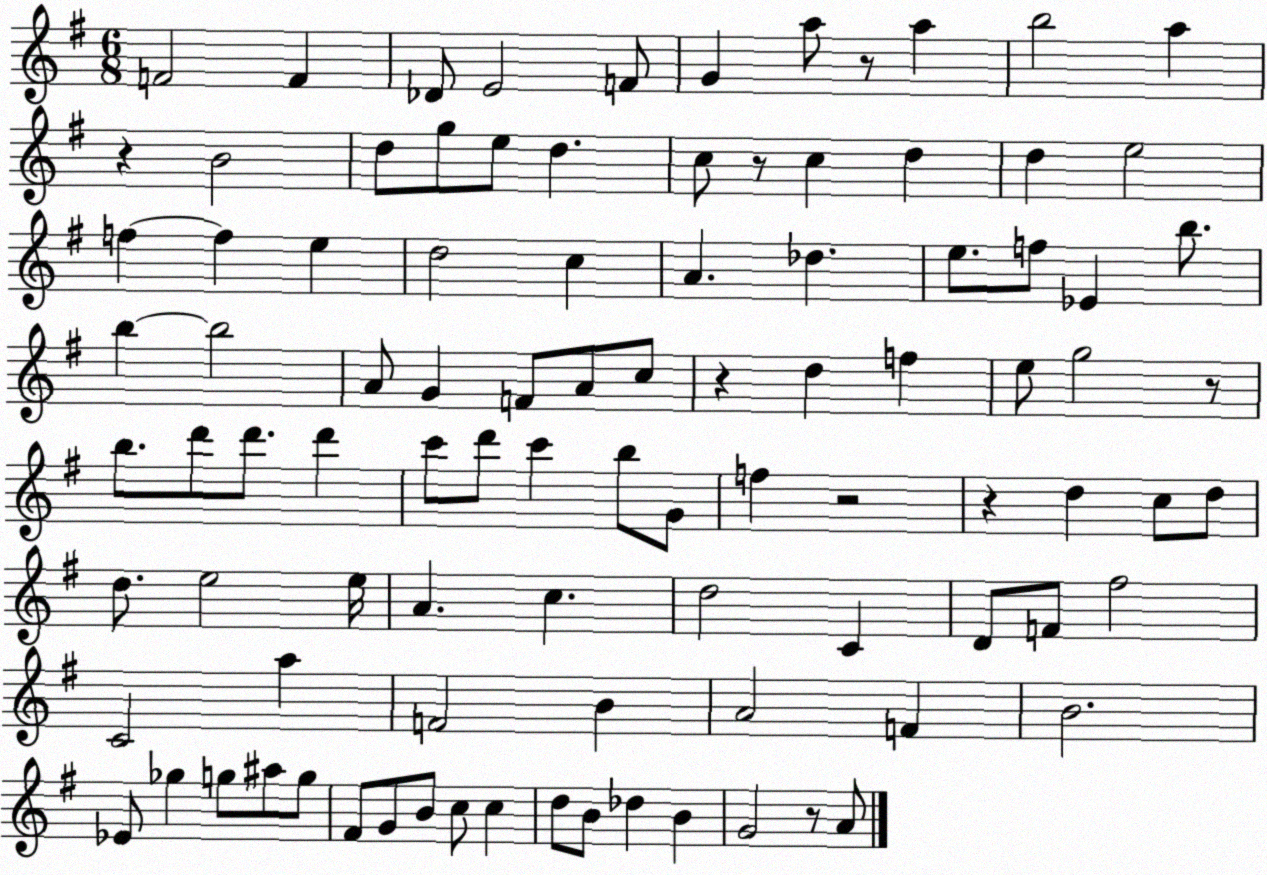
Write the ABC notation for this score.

X:1
T:
M:6/8
L:1/8
K:G
=F4 =F2 | _D E4 =F | G2 a z a2 | b4 a2 |
z2 B4 | d g e d3 | c z c2 d2 | d2 e4 |
=f2- =f2 e2 | d4 c2 | A3 _d3 | e3/2 =f _E2 b3/2 |
b2- b4 | A G2 =F A c | z2 d2 =f2 | e g4 z |
b3/2 d' d'3/2 d'2 | c' d' c'2 b G | =f2 z4 | z2 d2 c d |
d3/2 e4 e/2 | A3 c3 | d4 C2 | D =F ^f4 |
C4 a2 | =F4 B2 | A4 =F2 | B6 |
_E _g2 =g ^a =g | F G B c c2 | d B _d2 B2 | G4 z A |]